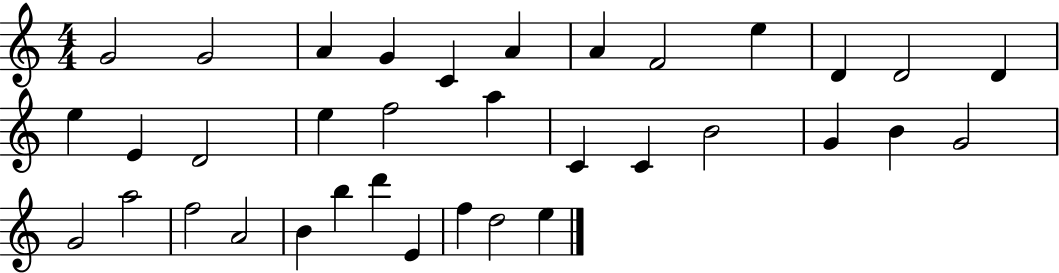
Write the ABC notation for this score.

X:1
T:
M:4/4
L:1/8
K:C
G4 G4 | A2 G2 C2 A2 | A2 F4 e2 | D2 D4 D2 |
e2 E2 D4 | e2 f4 a2 | C2 C2 B4 | G2 B2 G4 |
G4 a4 | f4 A4 | B2 b2 d'2 E2 | f2 d4 e2 |]